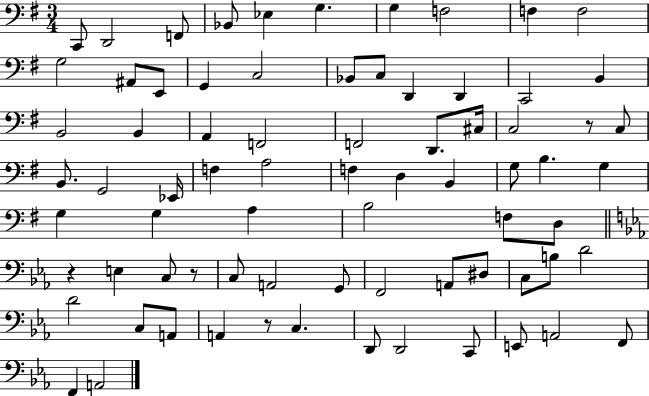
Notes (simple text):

C2/e D2/h F2/e Bb2/e Eb3/q G3/q. G3/q F3/h F3/q F3/h G3/h A#2/e E2/e G2/q C3/h Bb2/e C3/e D2/q D2/q C2/h B2/q B2/h B2/q A2/q F2/h F2/h D2/e. C#3/s C3/h R/e C3/e B2/e. G2/h Eb2/s F3/q A3/h F3/q D3/q B2/q G3/e B3/q. G3/q G3/q G3/q A3/q B3/h F3/e D3/e R/q E3/q C3/e R/e C3/e A2/h G2/e F2/h A2/e D#3/e C3/e B3/e D4/h D4/h C3/e A2/e A2/q R/e C3/q. D2/e D2/h C2/e E2/e A2/h F2/e F2/q A2/h